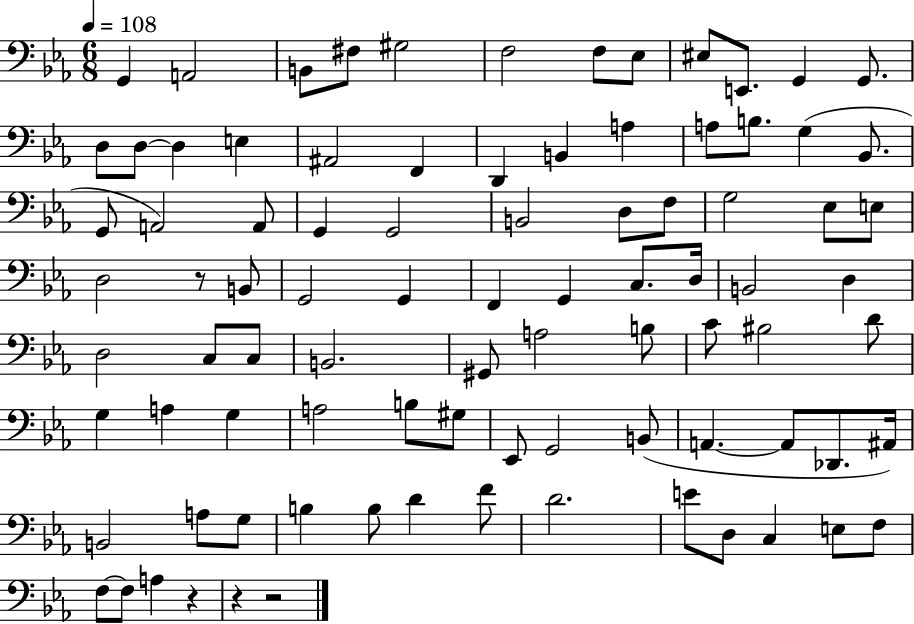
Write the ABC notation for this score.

X:1
T:
M:6/8
L:1/8
Q:1/4=108
K:Eb clef=bass
G,,2 =A,,4 | =B,, ^F, ^G,4 | F,4 F, E, | ^E, =E,,3/2 G,,2 G,,3/2 |
D, D,- D,2 =E,2 | ^A,,4 F,,2 | D,,2 =B,,2 =A,2 | =A, =B,3/2 (G,2 _B,,3/2 |
G,, =A,,4) =A,, | G,,2 G,,4 | =B,,4 D, F, | G,4 E, =E, |
D,4 z =B,, | G,,4 G,,2 | F,,2 G,,2 C,3/2 D,/2 | =B,,4 D,2 |
D,4 C, C, | =B,,6 | ^G,, =A,4 =B, | C ^B,4 D |
G,2 =A,2 G,2 | =A,4 =B, ^G, | E,, G,,4 (=B,, | =A,,3- =A,, _D,,3/2 ^A,,/2) |
=B,,4 =A, G, | =B,2 =B, D2 F | D6 | =E D, C,2 =E, F, |
F,- F, =A,2 z2 | z2 z4 |]